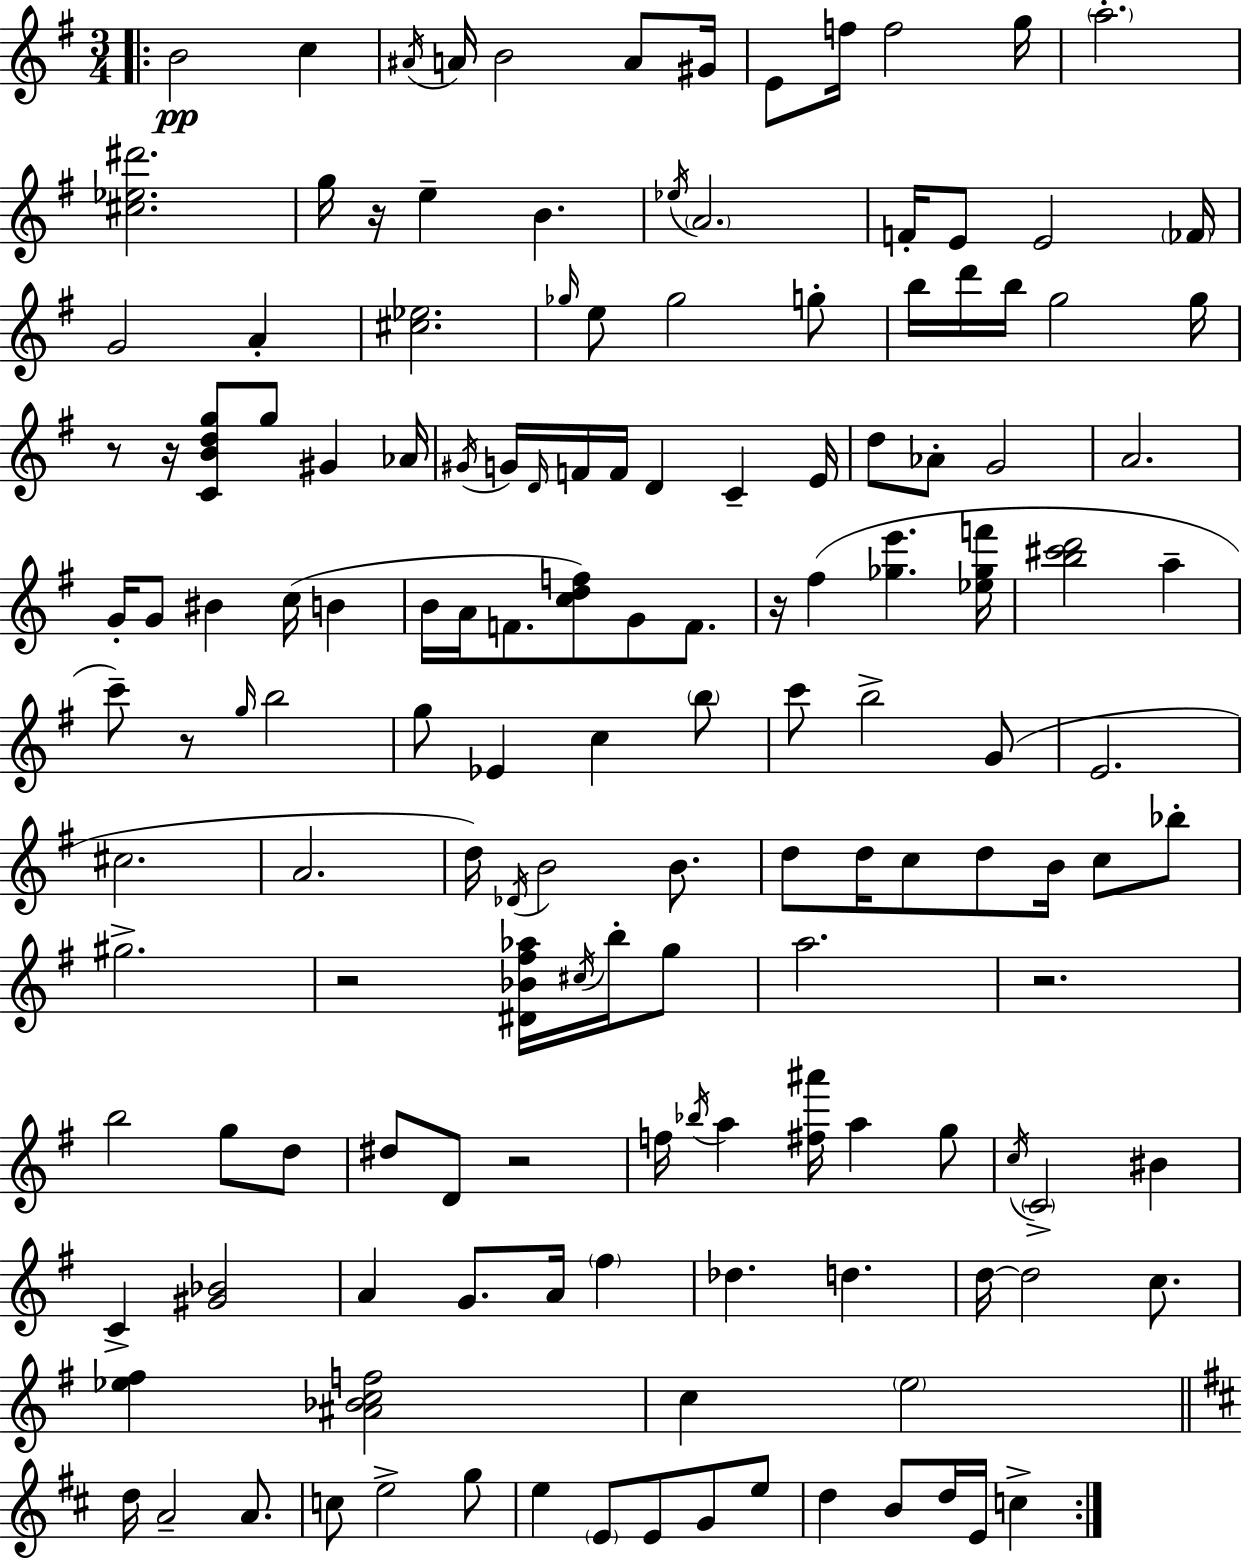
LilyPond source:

{
  \clef treble
  \numericTimeSignature
  \time 3/4
  \key g \major
  \repeat volta 2 { \bar ".|:" b'2\pp c''4 | \acciaccatura { ais'16 } a'16 b'2 a'8 gis'16 | e'8 f''16 f''2 g''16 | \parenthesize a''2.-. | \break <cis'' ees'' dis'''>2. | g''16 r16 e''4-- b'4. | \acciaccatura { ees''16 } \parenthesize a'2. | f'16-. e'8 e'2 \parenthesize fes'16 | \break g'2 a'4-. | <cis'' ees''>2. | \grace { ges''16 } e''8 ges''2 g''8-. | b''16 d'''16 b''16 g''2 g''16 | \break r8 r16 <c' b' d'' g''>8 g''8 gis'4 aes'16 | \acciaccatura { gis'16 } g'16 \grace { d'16 } f'16 f'16 d'4 c'4-- e'16 | d''8 aes'8-. g'2 | a'2. | \break g'16-. g'8 bis'4 c''16( b'4 | b'16 a'16 f'8. <c'' d'' f''>8) g'8 f'8. | r16 fis''4( <ges'' e'''>4. <ees'' ges'' f'''>16 | <b'' cis''' d'''>2 a''4-- | \break c'''8--) r8 \grace { g''16 } b''2 | g''8 ees'4 c''4 \parenthesize b''8 | c'''8 b''2-> g'8( | e'2. | \break cis''2. | a'2. | d''16) \acciaccatura { des'16 } b'2 b'8. | d''8 d''16 c''8 d''8 b'16 c''8 bes''8-. | \break gis''2.-> | r2 <dis' bes' fis'' aes''>16 \acciaccatura { cis''16 } b''16-. g''8 | a''2. | r2. | \break b''2 g''8 d''8 | dis''8 d'8 r2 | f''16 \acciaccatura { bes''16 } a''4 <fis'' ais'''>16 a''4 g''8 | \acciaccatura { c''16 } \parenthesize c'2-> bis'4 | \break c'4-> <gis' bes'>2 | a'4 g'8. a'16 \parenthesize fis''4 | des''4. d''4. | d''16~ d''2 c''8. | \break <ees'' fis''>4 <ais' bes' c'' f''>2 | c''4 \parenthesize e''2 | \bar "||" \break \key d \major d''16 a'2-- a'8. | c''8 e''2-> g''8 | e''4 \parenthesize e'8 e'8 g'8 e''8 | d''4 b'8 d''16 e'16 c''4-> | \break }
}